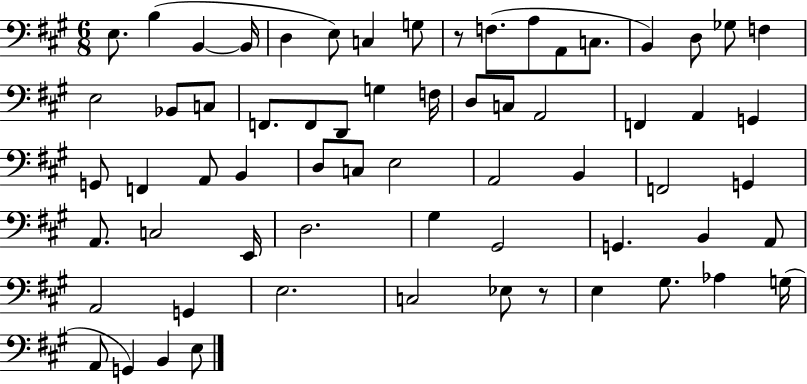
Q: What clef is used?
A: bass